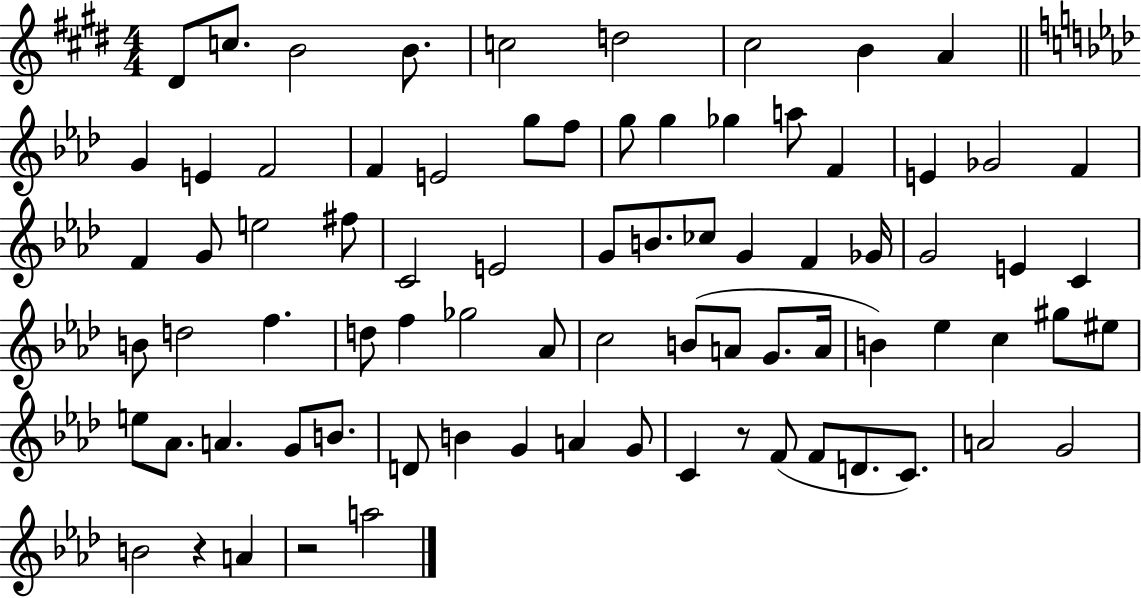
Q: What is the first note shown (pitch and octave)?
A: D#4